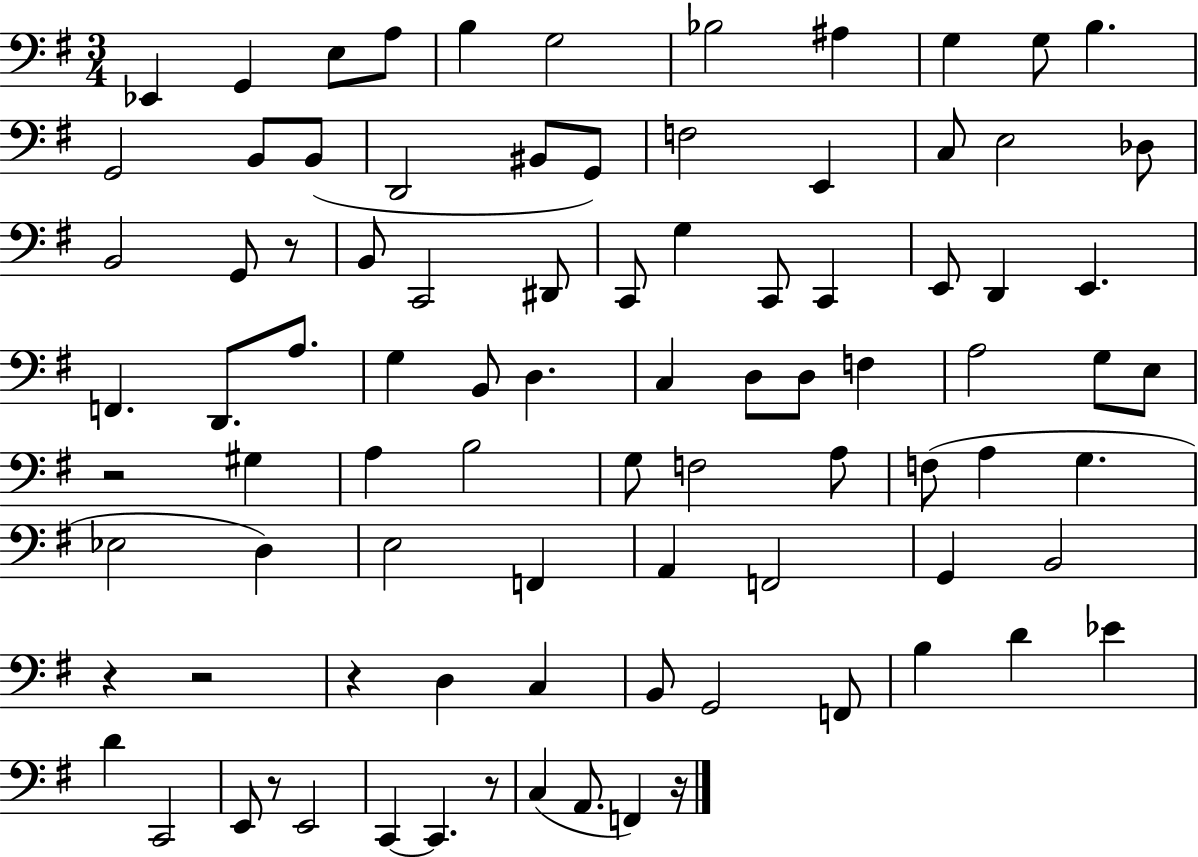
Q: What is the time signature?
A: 3/4